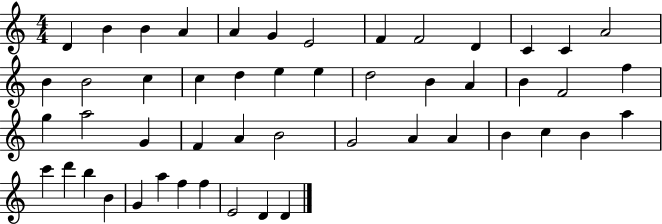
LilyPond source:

{
  \clef treble
  \numericTimeSignature
  \time 4/4
  \key c \major
  d'4 b'4 b'4 a'4 | a'4 g'4 e'2 | f'4 f'2 d'4 | c'4 c'4 a'2 | \break b'4 b'2 c''4 | c''4 d''4 e''4 e''4 | d''2 b'4 a'4 | b'4 f'2 f''4 | \break g''4 a''2 g'4 | f'4 a'4 b'2 | g'2 a'4 a'4 | b'4 c''4 b'4 a''4 | \break c'''4 d'''4 b''4 b'4 | g'4 a''4 f''4 f''4 | e'2 d'4 d'4 | \bar "|."
}